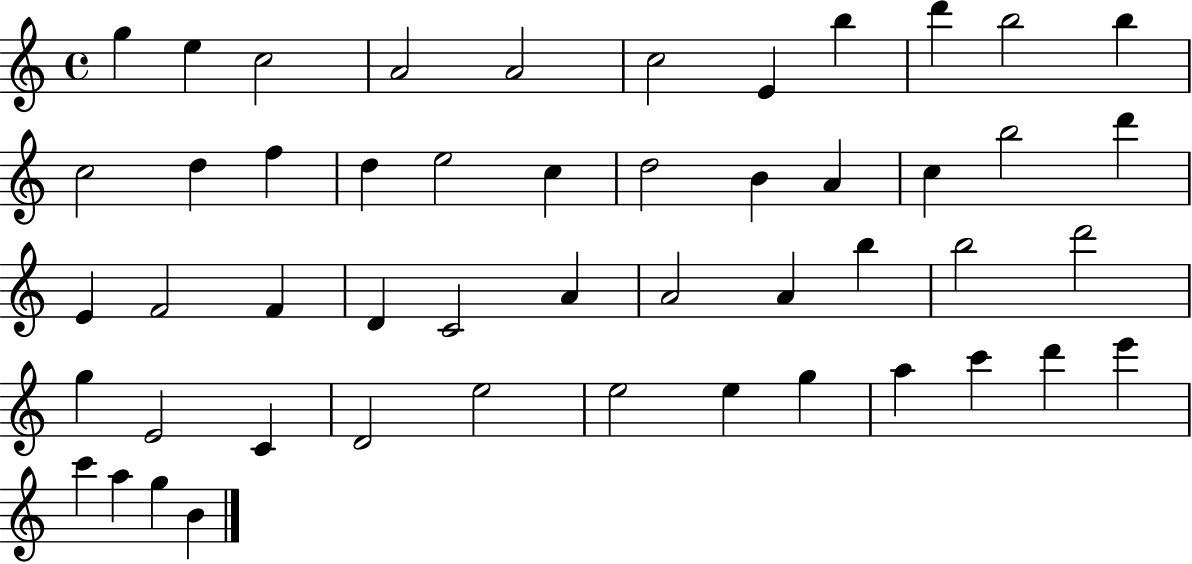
X:1
T:
M:C
L:1/8
K:C
g2 e2 c4 | A4 A4 | c4 E2 b2 | d'2 b4 b2 |
c4 d2 f2 | d2 e4 c2 | d4 B2 A2 | c2 b4 d'2 |
E2 F4 F2 | D2 C4 A2 | A4 A2 b2 | b4 d'4 |
g2 E4 C2 | D4 e4 | e4 e2 g2 | a2 c'2 d'2 e'2 |
c'2 a2 g2 B2 |]